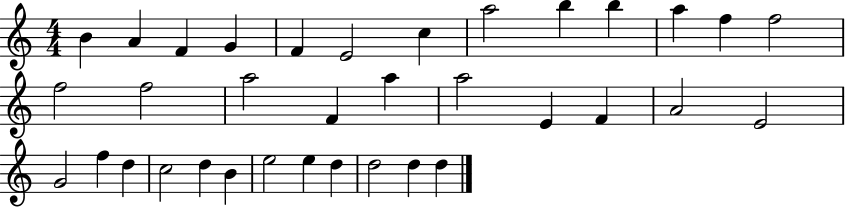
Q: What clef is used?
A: treble